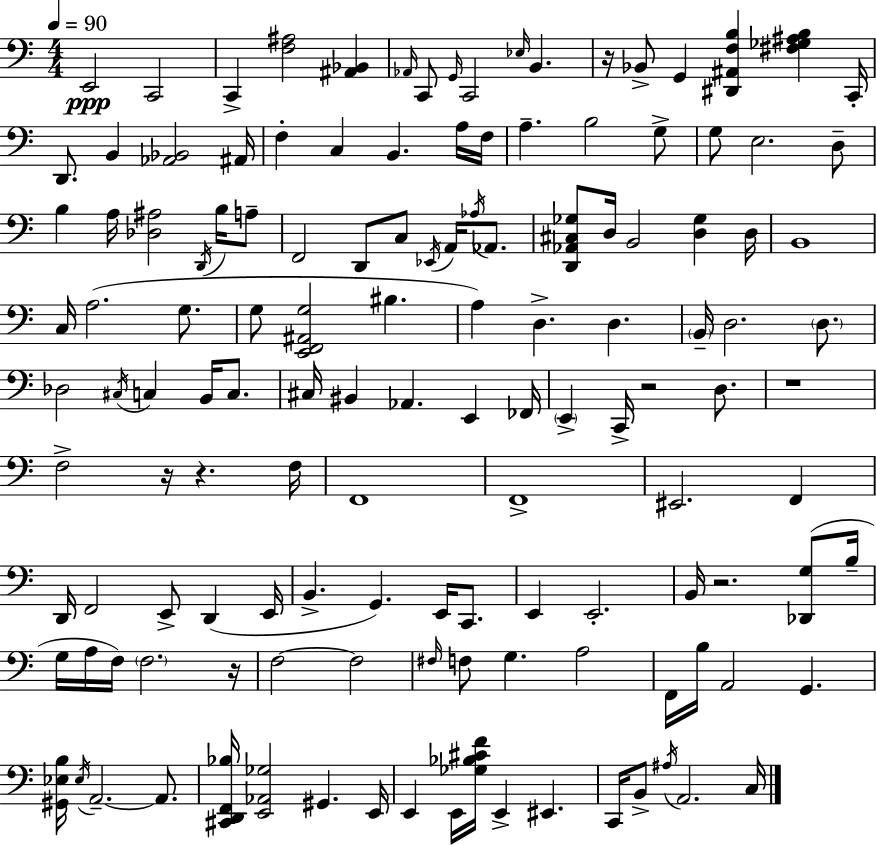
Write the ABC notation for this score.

X:1
T:
M:4/4
L:1/8
Q:1/4=90
K:C clef=bass
!ppp!E,,4 C,,4 | !accent!C,,2 [F,^A,]4 [^A,,_B,,]2 | {_A,,/2} C,, {G,,/2} C,,4 {_E,/2} B,,3 | z/2 !accent!_B,, G,,2 [^D,,^A,,F,=B,]2 [^F,_G,^A,=B,]2 .C,,/2 |
D,,3/2 B,,2 [_A,,_B,,]4 ^A,,/2 | .F,2 C,2 B,,3 A,/2 F,/2 | !tenuto!A,3 B,4 !accent!G, | G, E,6 !tenuto!D, |
B,2 A,/2 [_D,^A,]4 {/=D,,/2} B,/2 !tenuto!=A, | F,,4 D,, C, {/_E,,/2} A,,/2 {/_A,/2} _A,,3/2 | [D,,_A,,^C,_G,] D,/2 B,,4 [D,_G,]2 D,/2 | B,,8 |
C,/2 (A,6 G,3/2 | G, [E,,F,,^A,,G,]4 ^B,3 | A,2) !accent!D,3 D,3 | !tenuto!B,,/2 D,6 D,3/2 |
_D,4 {/^C,/2} =C,2 B,,/2 =C,3/2 | ^C,/2 ^B,,2 _A,,3 E,,2 _F,,/2 | !accent!E,,2 !accent!C,,/2 z4 D,3/2 | z8 |
!accent!F,4 z/2 z3 F,/2 | F,,8 | !accent!F,,8 | ^E,,6 F,,2 |
D,,/2 F,,4 !accent!E,, (D,,2 E,,/2 | !accent!B,,3 G,,3) E,,/2 C,,3/2 | E,,2 .E,,6 | B,,/2 z6 ([_D,,G,] !tenuto!B,/2 |
G,/2 A,/2 F,/2) F,6 z/2 | F,4- F,4 | {^F,/2} =F, G,3 A,4 | F,,/2 B,/2 A,,4 G,,3 |
[^G,,_E,B,]/2 {/_E,/2} !tenuto!A,,6- A,,3/2 | [^C,,D,,F,,_B,]/2 [E,,_A,,_G,]4 ^G,,3 E,,/2 | E,,2 E,,/2 [_G,_B,^CF]/2 !accent!E,,2 ^E,,3 | C,,/2 !accent!B,, {/^A,/2} =A,,6 C,/2 |]